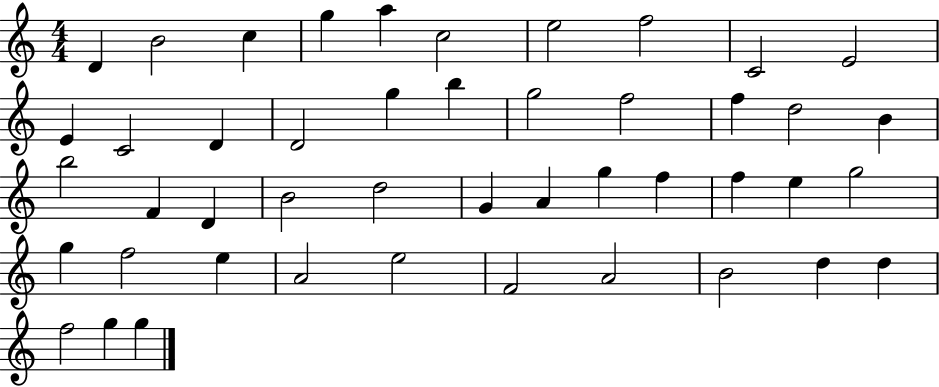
X:1
T:
M:4/4
L:1/8
K:C
D2 B4 c2 | g2 a2 c4 | e4 f4 | C4 E4 |
E2 C4 D2 | D4 g2 b2 | g4 f4 | f2 d4 B2 |
b4 F2 D2 | B4 d4 | G2 A2 g2 f2 | f2 e2 g4 |
g2 f4 e2 | A4 e4 | F4 A4 | B4 d2 d2 |
f4 g2 g2 |]